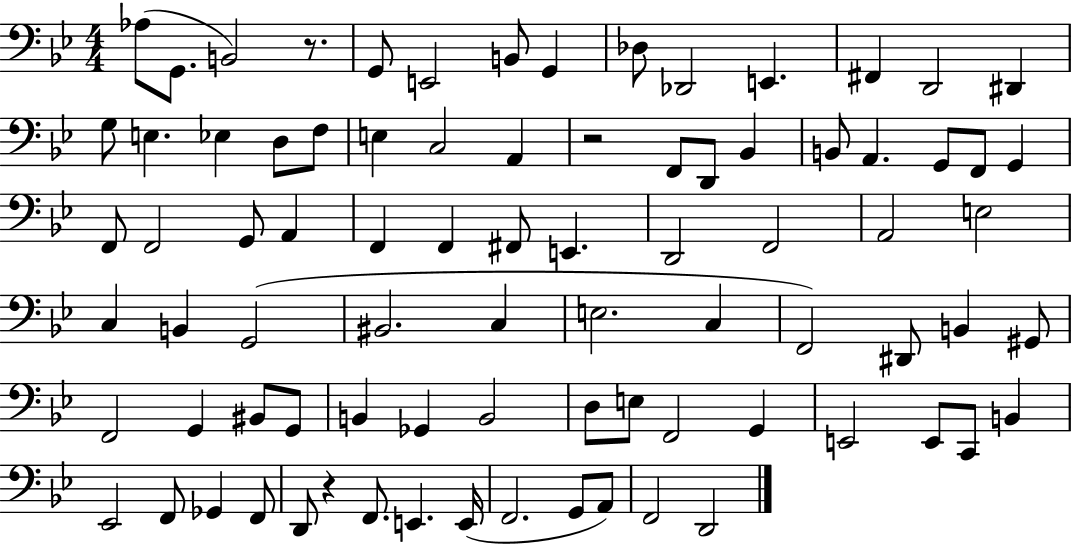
Ab3/e G2/e. B2/h R/e. G2/e E2/h B2/e G2/q Db3/e Db2/h E2/q. F#2/q D2/h D#2/q G3/e E3/q. Eb3/q D3/e F3/e E3/q C3/h A2/q R/h F2/e D2/e Bb2/q B2/e A2/q. G2/e F2/e G2/q F2/e F2/h G2/e A2/q F2/q F2/q F#2/e E2/q. D2/h F2/h A2/h E3/h C3/q B2/q G2/h B#2/h. C3/q E3/h. C3/q F2/h D#2/e B2/q G#2/e F2/h G2/q B#2/e G2/e B2/q Gb2/q B2/h D3/e E3/e F2/h G2/q E2/h E2/e C2/e B2/q Eb2/h F2/e Gb2/q F2/e D2/e R/q F2/e. E2/q. E2/s F2/h. G2/e A2/e F2/h D2/h